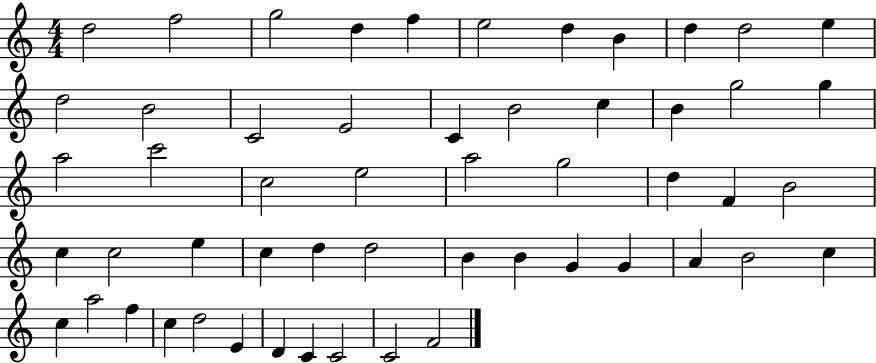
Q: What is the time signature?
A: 4/4